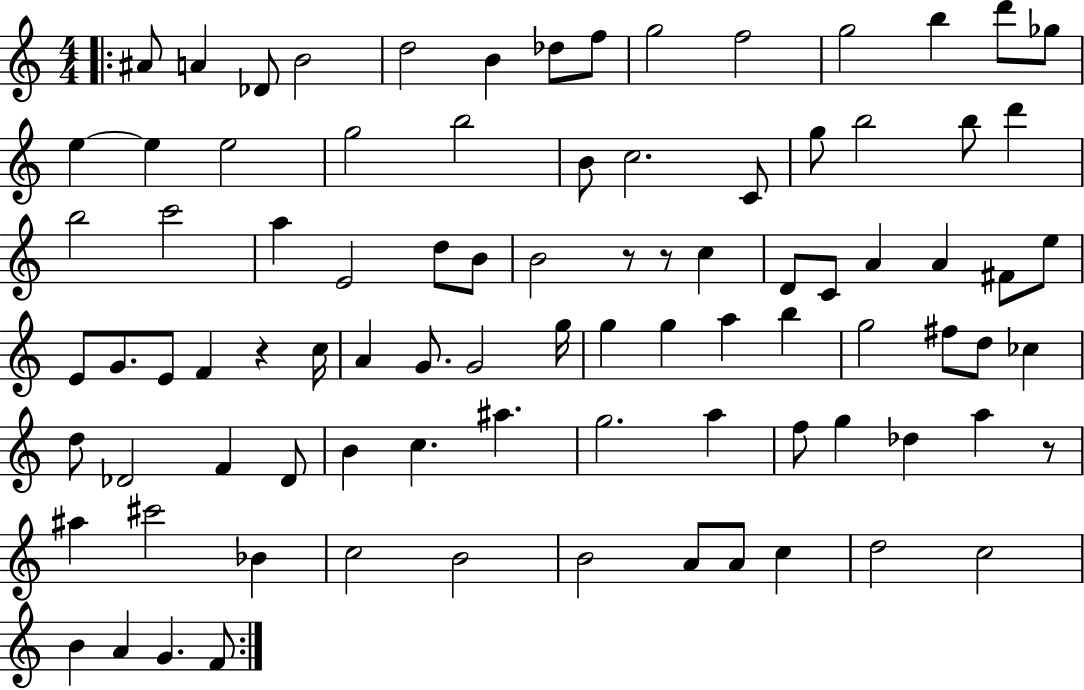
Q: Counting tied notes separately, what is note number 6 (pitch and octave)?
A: B4